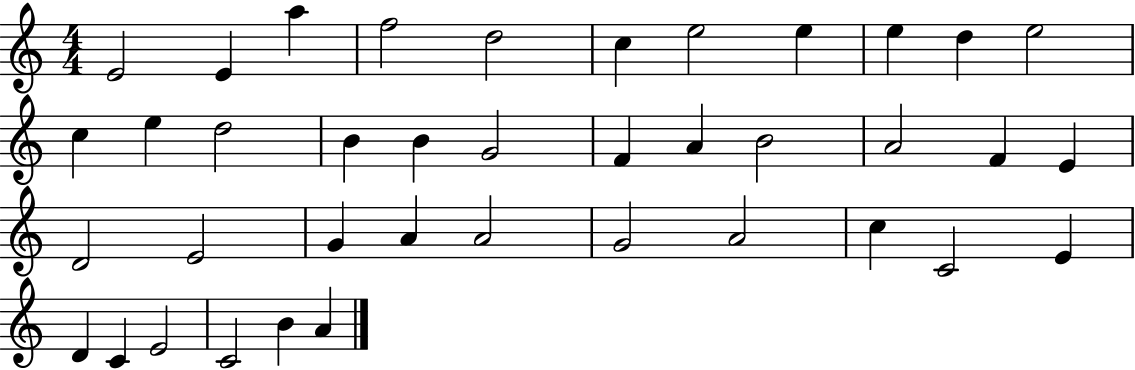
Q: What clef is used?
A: treble